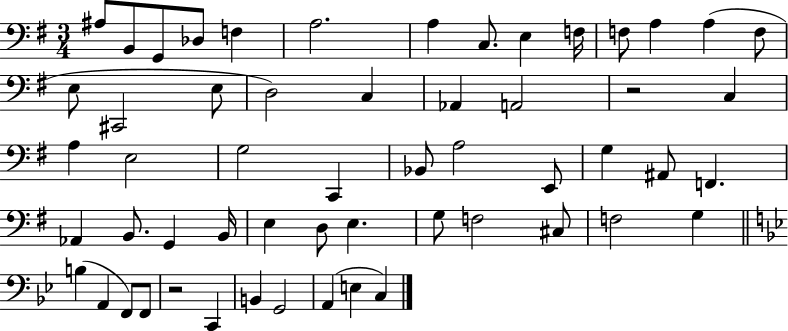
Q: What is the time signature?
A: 3/4